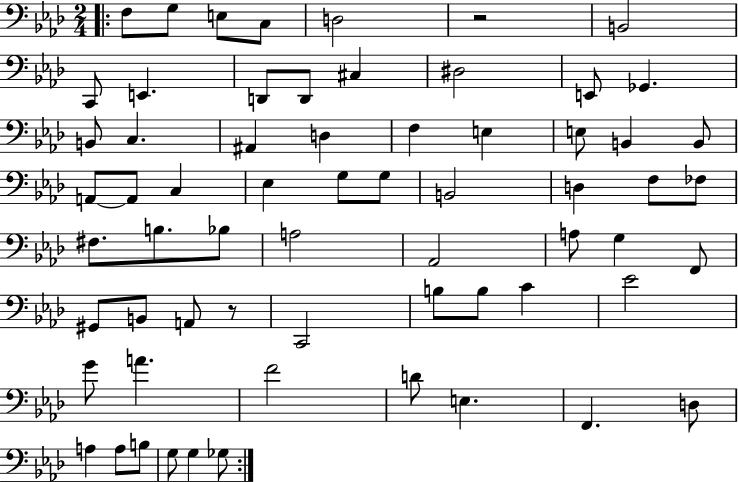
{
  \clef bass
  \numericTimeSignature
  \time 2/4
  \key aes \major
  \repeat volta 2 { \bar ".|:" f8 g8 e8 c8 | d2 | r2 | b,2 | \break c,8 e,4. | d,8 d,8 cis4 | dis2 | e,8 ges,4. | \break b,8 c4. | ais,4 d4 | f4 e4 | e8 b,4 b,8 | \break a,8~ a,8 c4 | ees4 g8 g8 | b,2 | d4 f8 fes8 | \break fis8. b8. bes8 | a2 | aes,2 | a8 g4 f,8 | \break gis,8 b,8 a,8 r8 | c,2 | b8 b8 c'4 | ees'2 | \break g'8 a'4. | f'2 | d'8 e4. | f,4. d8 | \break a4 a8 b8 | g8 g4 ges8 | }
}